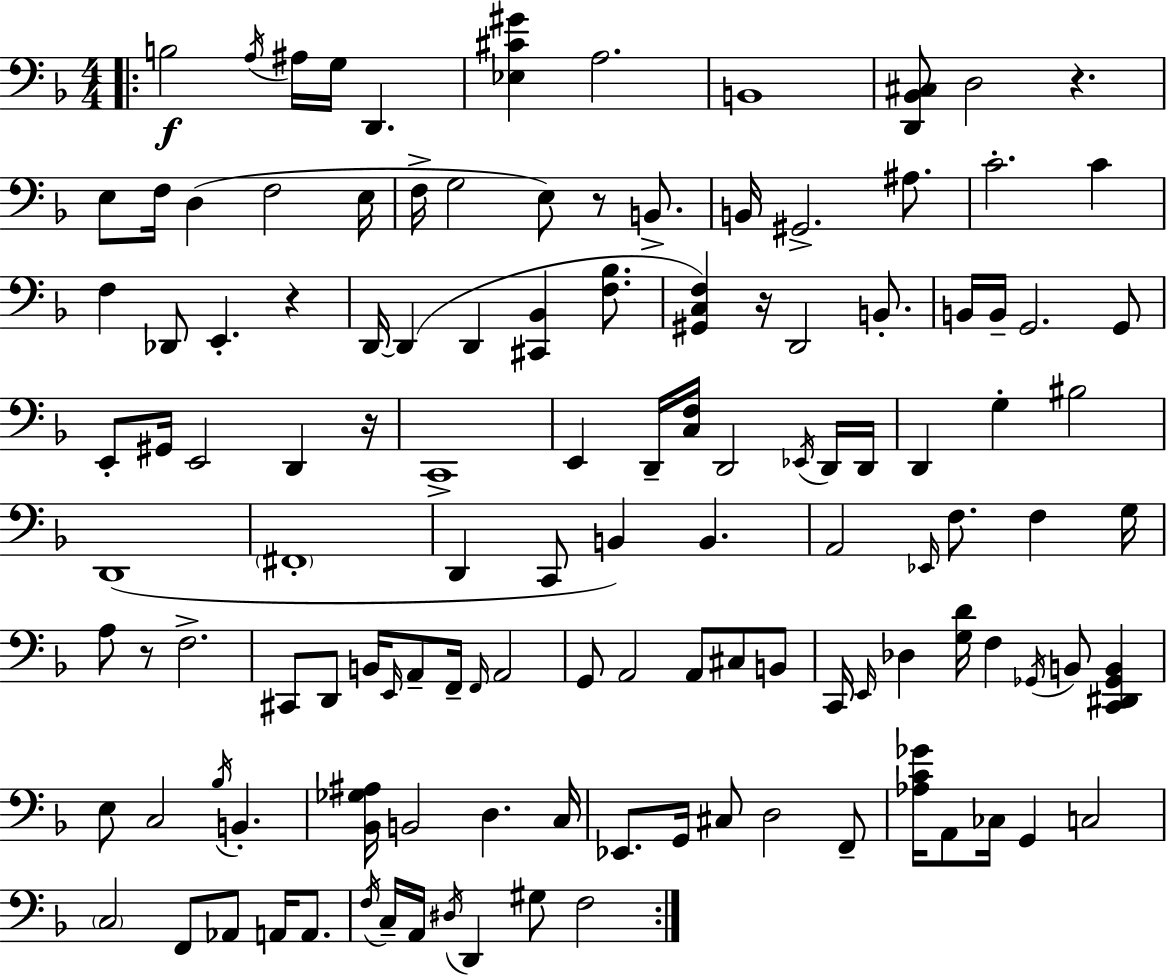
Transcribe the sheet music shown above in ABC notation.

X:1
T:
M:4/4
L:1/8
K:F clef=bass
|: !f!=B,4 {/A,/2} ^A,/2 G,/2 D,,3 | [_E,^C^G]2 A,6 | =B,,8 | [D,,B,,^C,] D,4 z3 |
E, F,/2 (D,2 F,4 E,/2 | !accent!F,/2 G,4 E,) z !accent!=B,,3/2 | =B,,/2 !accent!^G,,6 ^A,3/2 | .C6 C2 |
F,2 _D,, .E,,3 z2 | D,,/2- (D,,2 D,,2 [^C,,B,,]2 [F,B,]3/2 | [^G,,C,F,]2) z/2 D,,4 .=B,,3/2 | =B,,/2 !tenuto!=B,,/2 G,,6 G,, |
.E,, ^G,,/2 E,,4 D,,2 z/2 | !accent!C,,8 | E,,2 !tenuto!D,,/2 [C,F,]/2 D,,4 {/_E,,/2} D,,/2 D,,/2 | D,,2 .G,2 ^B,4 |
(D,,8 | .^F,,8 | D,,2 C,, =B,,2) =B,,3 | A,,4 {_E,,/2} F,3/2 F,2 G,/2 |
A, z !accent!F,6 | ^C,, D,, =B,,/2 {E,,/2} !tenuto!A,, !tenuto!F,,/2 {F,,/2} A,,4 | G,, A,,4 A,, ^C, =B,, | C,,/2 {E,,/2} _D,2 [G,=D]/2 F,2 {/_G,,/2} =B,, [C,,^D,,_G,,=B,,]2 |
E, C,4 {/B,/2} .=B,,3 | [B,,_G,^A,]/2 =B,,4 D,3 C,/2 | _E,,3/2 G,,/2 ^C, D,4 !tenuto!F,, | [_A,C_G]/2 =A,, _C,/2 =G,,2 =C,4 |
C,4 F,, _A,, =A,,/2 =A,,3/2 | {/F,/2} !tenuto!C,/2 A,,/2 {/^D,/2} =D,,2 ^G, F,4 :|